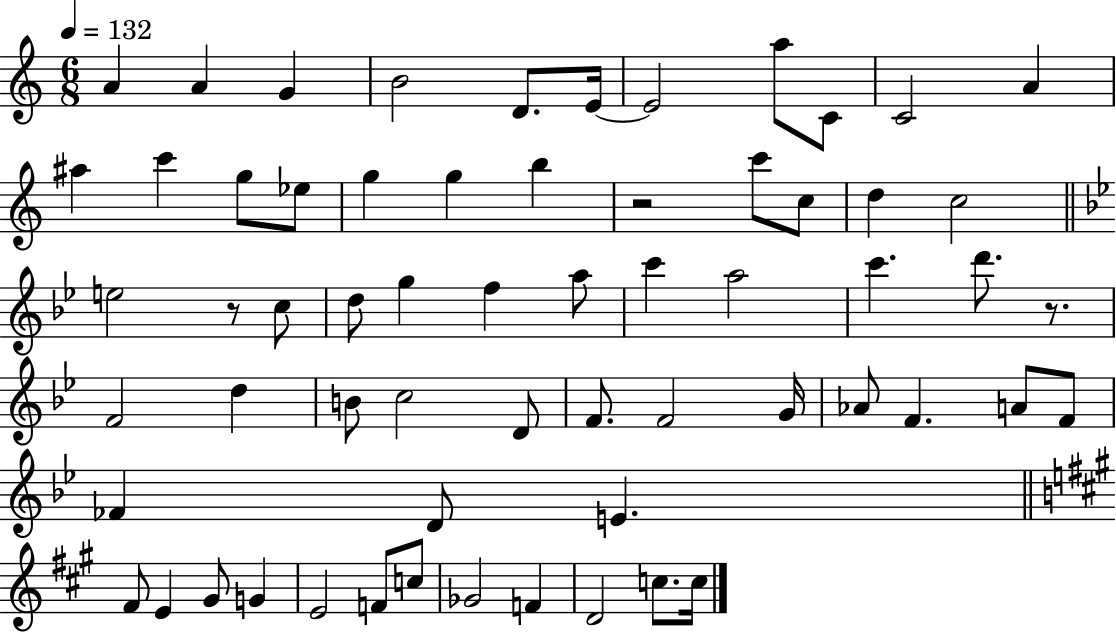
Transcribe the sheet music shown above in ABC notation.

X:1
T:
M:6/8
L:1/8
Q:1/4=132
K:C
A2 A2 G2 | B4 D3/2 E/2- | E4 a C | C4 A2 |
^a2 c'2 g _e | g2 g2 b2 | z4 c' c | d2 c4 ||
K:Bb
=e4 z c | d g2 f2 a | c'2 a4 | c'3 d'3/2 z3/2 |
F4 d2 | =B c4 D | F3/2 F4 G/2 | _A F3 =A F |
_F2 D =E3 ||
K:A
F E2 G =G2 | E4 =F =c | _G4 =F2 | D4 =c3/2 =c/2 |]